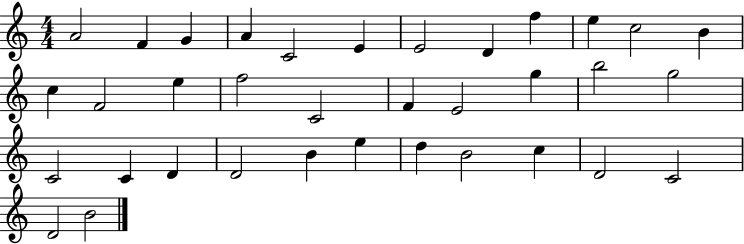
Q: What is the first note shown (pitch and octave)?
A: A4